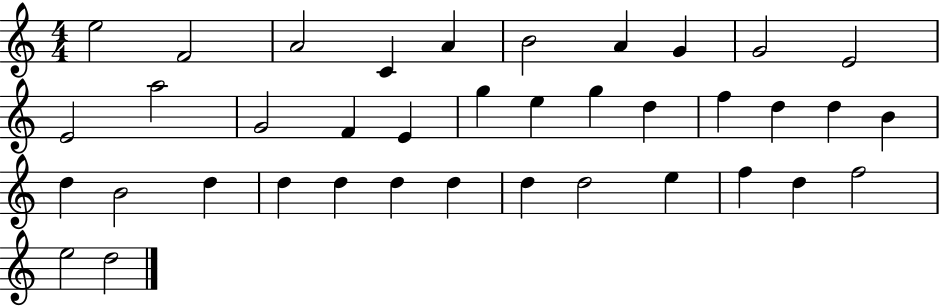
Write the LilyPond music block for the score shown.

{
  \clef treble
  \numericTimeSignature
  \time 4/4
  \key c \major
  e''2 f'2 | a'2 c'4 a'4 | b'2 a'4 g'4 | g'2 e'2 | \break e'2 a''2 | g'2 f'4 e'4 | g''4 e''4 g''4 d''4 | f''4 d''4 d''4 b'4 | \break d''4 b'2 d''4 | d''4 d''4 d''4 d''4 | d''4 d''2 e''4 | f''4 d''4 f''2 | \break e''2 d''2 | \bar "|."
}